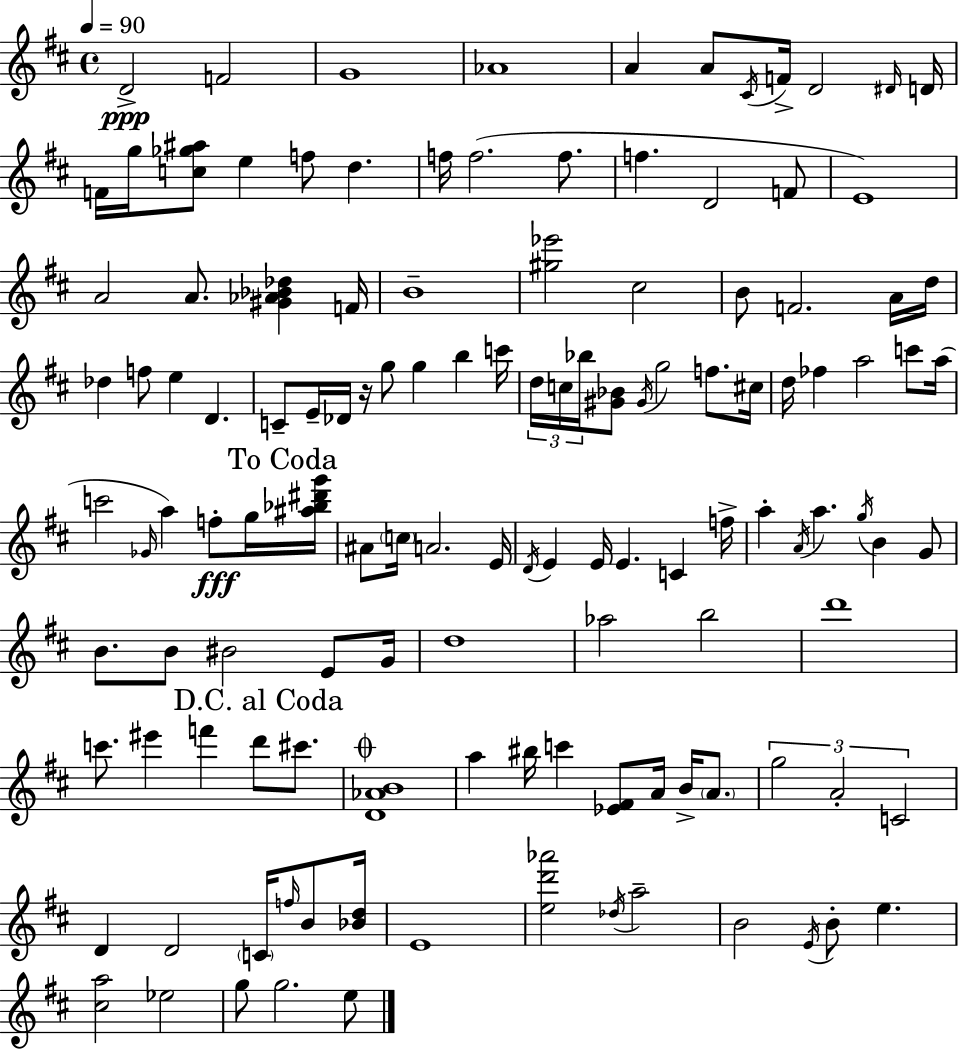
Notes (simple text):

D4/h F4/h G4/w Ab4/w A4/q A4/e {C#4/s} F4/s D4/h {D#4/s} D4/s F4/s G5/s [C5,Gb5,A#5]/e E5/q F5/e D5/q. F5/s F5/h. F5/e. F5/q. D4/h F4/e E4/w A4/h A4/e. [G#4,Ab4,Bb4,Db5]/q F4/s B4/w [G#5,Eb6]/h C#5/h B4/e F4/h. A4/s D5/s Db5/q F5/e E5/q D4/q. C4/e E4/s Db4/s R/s G5/e G5/q B5/q C6/s 3(D5/s C5/s Bb5/s) [G#4,Bb4]/e {G#4/s} G5/h F5/e. C#5/s D5/s Fb5/q A5/h C6/e A5/s C6/h {Gb4/s} A5/q F5/e G5/s [A#5,Bb5,D#6,G6]/s A#4/e C5/s A4/h. E4/s {D4/s} E4/q E4/s E4/q. C4/q F5/s A5/q {A4/s} A5/q. {G5/s} B4/q G4/e B4/e. B4/e B#4/h E4/e G4/s D5/w Ab5/h B5/h D6/w C6/e. E#6/q F6/q D6/e C#6/e. [D4,Ab4,B4]/w A5/q B#5/s C6/q [Eb4,F#4]/e A4/s B4/s A4/e. 3(G5/h A4/h C4/h) D4/q D4/h C4/s {F5/s} B4/e [Bb4,D5]/s E4/w [E5,D6,Ab6]/h {Db5/s} A5/h B4/h {E4/s} B4/e E5/q. [C#5,A5]/h Eb5/h G5/e G5/h. E5/e